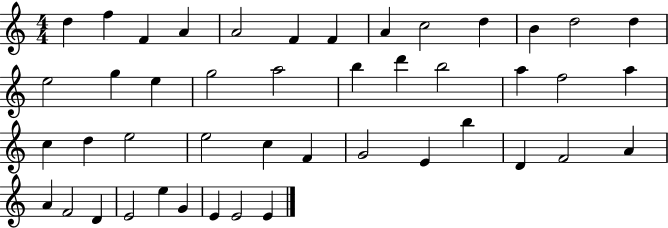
D5/q F5/q F4/q A4/q A4/h F4/q F4/q A4/q C5/h D5/q B4/q D5/h D5/q E5/h G5/q E5/q G5/h A5/h B5/q D6/q B5/h A5/q F5/h A5/q C5/q D5/q E5/h E5/h C5/q F4/q G4/h E4/q B5/q D4/q F4/h A4/q A4/q F4/h D4/q E4/h E5/q G4/q E4/q E4/h E4/q